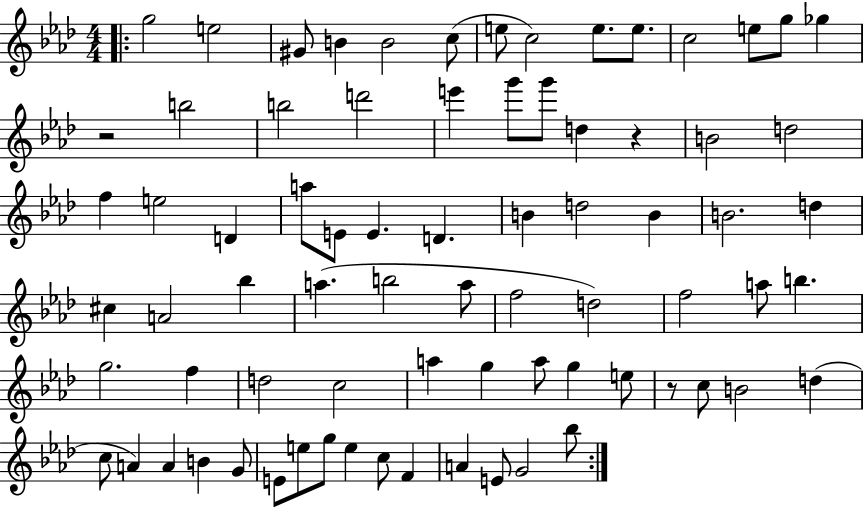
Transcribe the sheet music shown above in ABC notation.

X:1
T:
M:4/4
L:1/8
K:Ab
|: g4 =e4 | ^G =B2 =B4 (c | =e c4) =e3/2 =e3/2 | c4 =e g _g2 |
z4 =b4 | =b4 =d'4 | =e'2 g' g' =d2 z2 | =B4 =d4 |
f2 =e4 =D2 | =a =E =E3 =D3 | =B2 =d4 =B2 | =B6 =d2 |
^c2 =A4 b2 | (=a3 =b4 =a | f4 =d4) | f4 =a =b3 |
g6 f2 | =d4 c4 | =a2 g2 =a g2 =e | z c =B4 (=d2 |
c =A2) =A2 =B2 G | =E =e g =e2 c F2 | =A2 =E G4 b :|